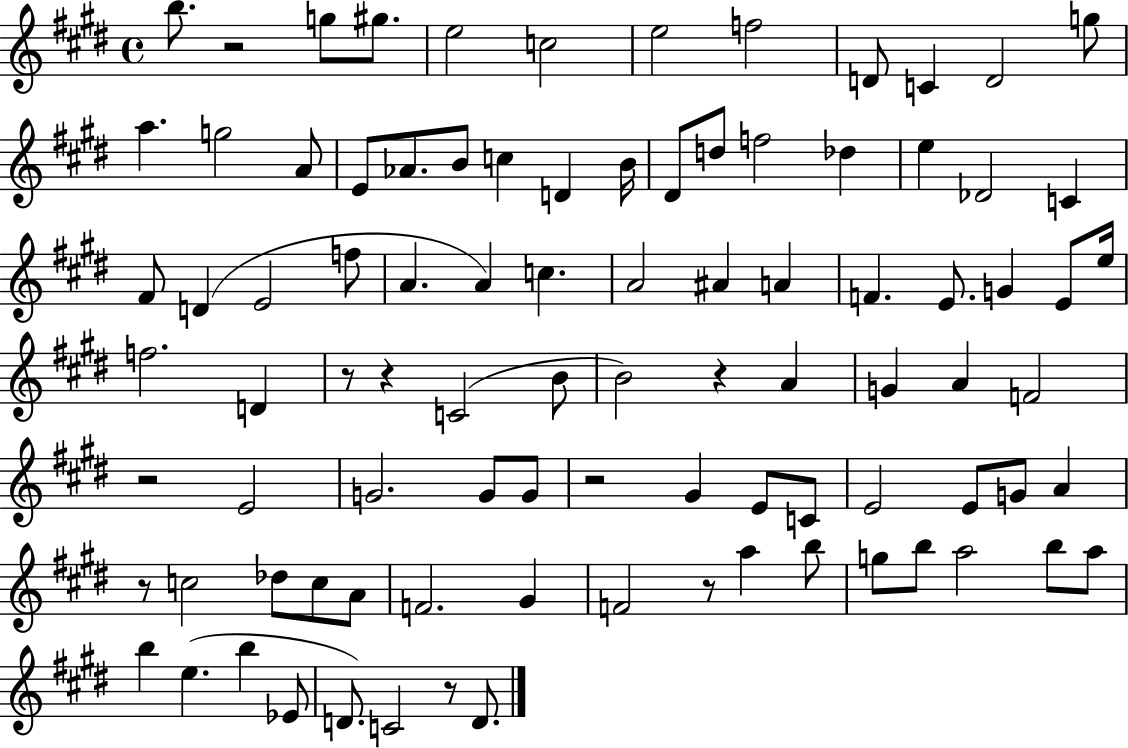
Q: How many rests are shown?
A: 9